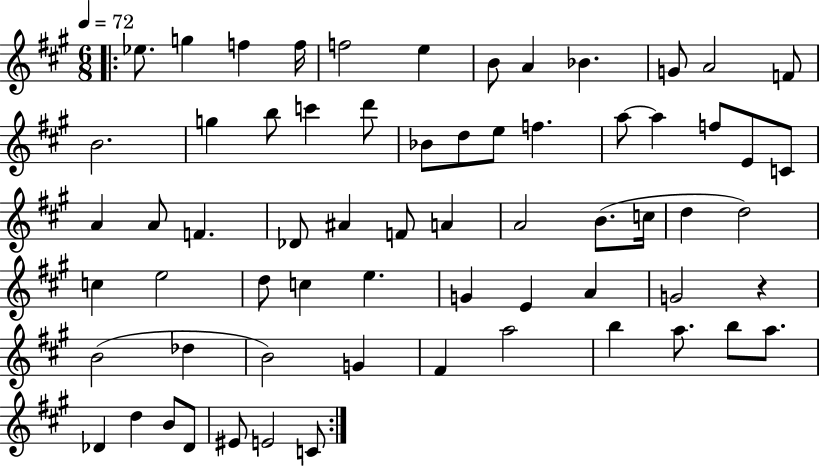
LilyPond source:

{
  \clef treble
  \numericTimeSignature
  \time 6/8
  \key a \major
  \tempo 4 = 72
  \repeat volta 2 { \bar ".|:" ees''8. g''4 f''4 f''16 | f''2 e''4 | b'8 a'4 bes'4. | g'8 a'2 f'8 | \break b'2. | g''4 b''8 c'''4 d'''8 | bes'8 d''8 e''8 f''4. | a''8~ a''4 f''8 e'8 c'8 | \break a'4 a'8 f'4. | des'8 ais'4 f'8 a'4 | a'2 b'8.( c''16 | d''4 d''2) | \break c''4 e''2 | d''8 c''4 e''4. | g'4 e'4 a'4 | g'2 r4 | \break b'2( des''4 | b'2) g'4 | fis'4 a''2 | b''4 a''8. b''8 a''8. | \break des'4 d''4 b'8 des'8 | eis'8 e'2 c'8 | }
}